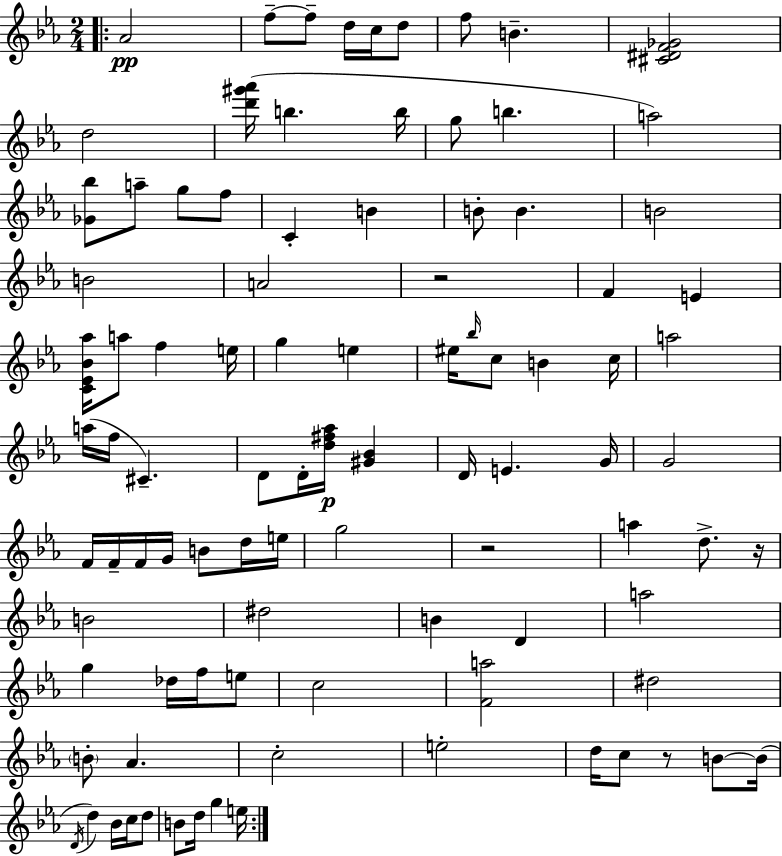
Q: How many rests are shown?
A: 4